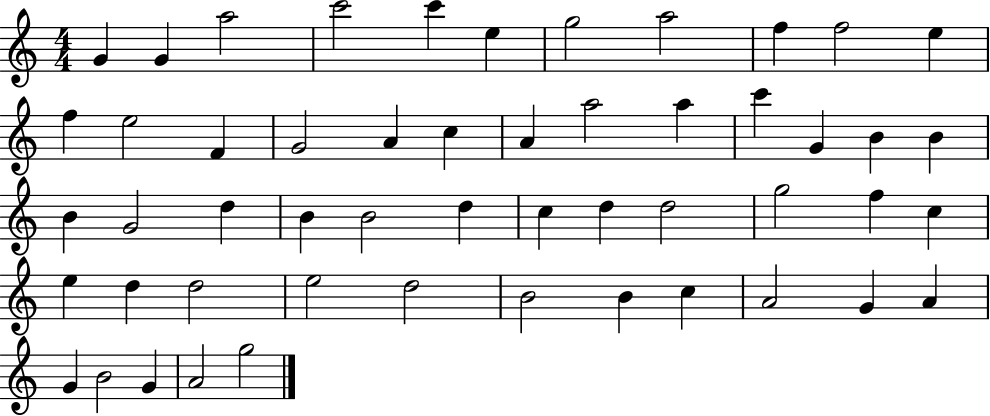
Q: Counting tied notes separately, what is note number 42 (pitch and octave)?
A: B4